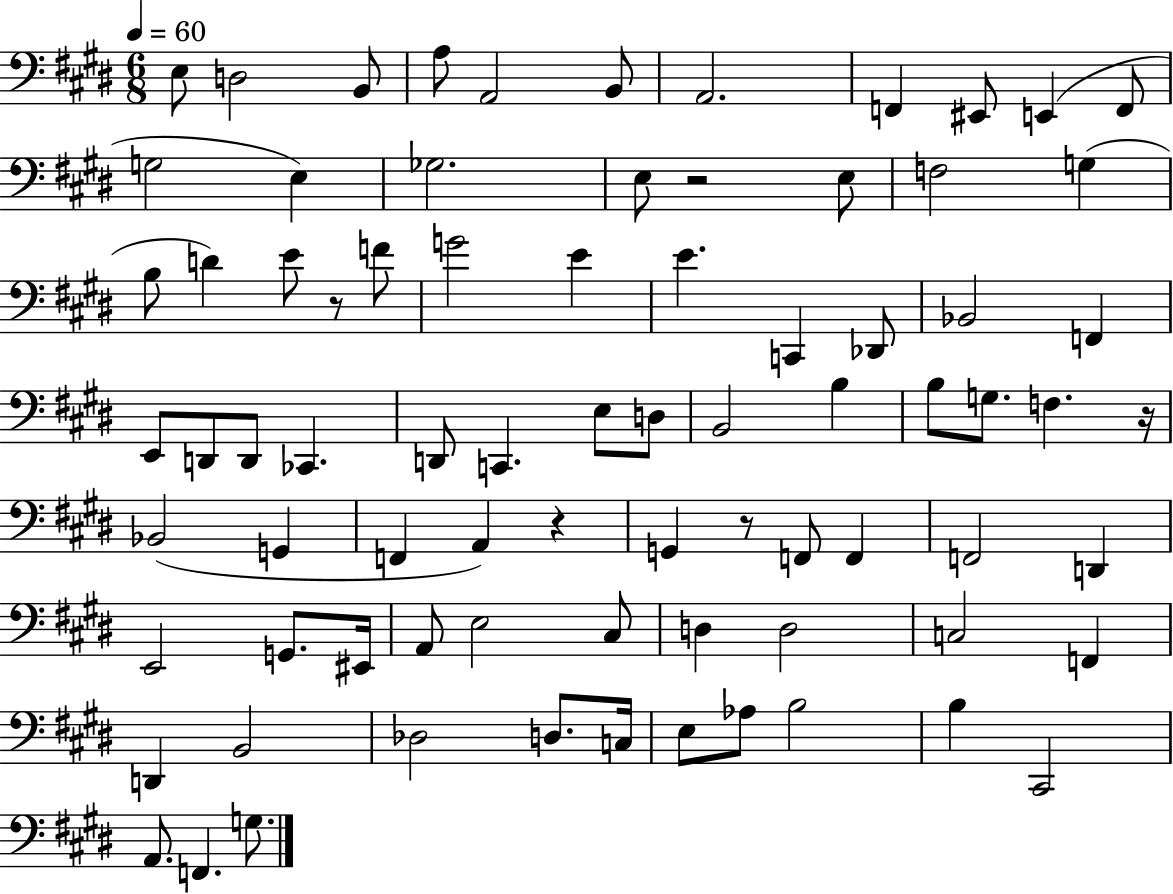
E3/e D3/h B2/e A3/e A2/h B2/e A2/h. F2/q E#2/e E2/q F2/e G3/h E3/q Gb3/h. E3/e R/h E3/e F3/h G3/q B3/e D4/q E4/e R/e F4/e G4/h E4/q E4/q. C2/q Db2/e Bb2/h F2/q E2/e D2/e D2/e Cb2/q. D2/e C2/q. E3/e D3/e B2/h B3/q B3/e G3/e. F3/q. R/s Bb2/h G2/q F2/q A2/q R/q G2/q R/e F2/e F2/q F2/h D2/q E2/h G2/e. E#2/s A2/e E3/h C#3/e D3/q D3/h C3/h F2/q D2/q B2/h Db3/h D3/e. C3/s E3/e Ab3/e B3/h B3/q C#2/h A2/e. F2/q. G3/e.